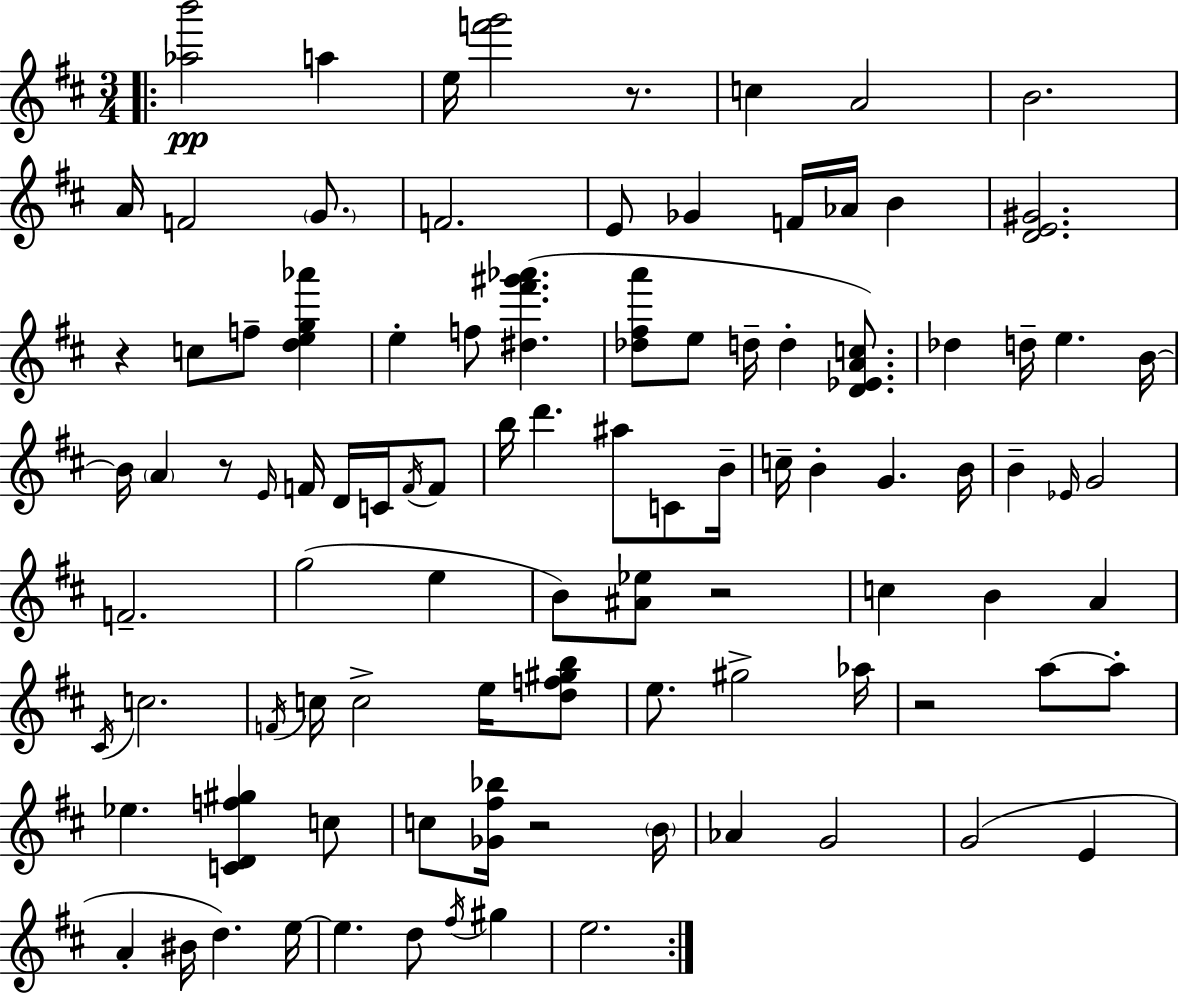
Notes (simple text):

[Ab5,B6]/h A5/q E5/s [F6,G6]/h R/e. C5/q A4/h B4/h. A4/s F4/h G4/e. F4/h. E4/e Gb4/q F4/s Ab4/s B4/q [D4,E4,G#4]/h. R/q C5/e F5/e [D5,E5,G5,Ab6]/q E5/q F5/e [D#5,F#6,G#6,Ab6]/q. [Db5,F#5,A6]/e E5/e D5/s D5/q [D4,Eb4,A4,C5]/e. Db5/q D5/s E5/q. B4/s B4/s A4/q R/e {E4/s} F4/s D4/s C4/s {F4/s} F4/e B5/s D6/q. A#5/e C4/e B4/s C5/s B4/q G4/q. B4/s B4/q {Eb4/s} G4/h F4/h. G5/h E5/q B4/e [A#4,Eb5]/e R/h C5/q B4/q A4/q {C#4/s} C5/h. {F4/s} C5/s C5/h E5/s [D5,F5,G#5,B5]/e E5/e. G#5/h Ab5/s R/h A5/e A5/e Eb5/q. [C4,D4,F5,G#5]/q C5/e C5/e [Gb4,F#5,Bb5]/s R/h B4/s Ab4/q G4/h G4/h E4/q A4/q B#4/s D5/q. E5/s E5/q. D5/e {F#5/s} G#5/q E5/h.